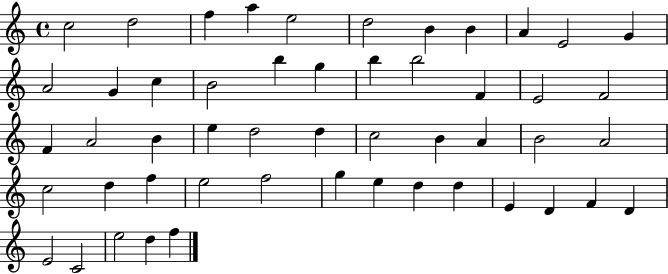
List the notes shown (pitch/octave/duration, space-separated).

C5/h D5/h F5/q A5/q E5/h D5/h B4/q B4/q A4/q E4/h G4/q A4/h G4/q C5/q B4/h B5/q G5/q B5/q B5/h F4/q E4/h F4/h F4/q A4/h B4/q E5/q D5/h D5/q C5/h B4/q A4/q B4/h A4/h C5/h D5/q F5/q E5/h F5/h G5/q E5/q D5/q D5/q E4/q D4/q F4/q D4/q E4/h C4/h E5/h D5/q F5/q